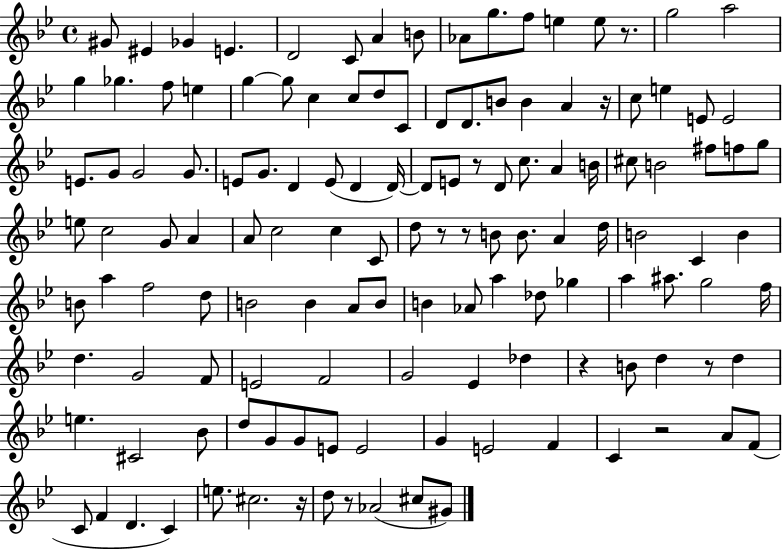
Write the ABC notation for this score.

X:1
T:
M:C
L:1/8
K:Bb
^G ^E2 _G2 =E3 | D4 C A2 =B | _A g3/2 f =e2 =e z3/2 | g4 a4 |
g2 _g3 f =e2 | g2- g c2 c d C | D D3/2 =B =B2 A2 z/2 | c =e2 =E =E4 |
=E3/2 G G4 G3/2 | =E G3/2 D2 (=E D2 D/2-) | D =E z D c3/2 A2 =B/2 | ^c =B4 ^f =f g |
=e c4 G A2 | A c4 c2 C | d z z =B =B3/2 A2 d/2 | =B4 C2 =B2 |
=B a2 f4 d | =B4 =B2 A =B | =B2 _A =a2 _d _g2 | a2 ^a3/2 g4 f/2 |
d3 G4 F | =E4 F4 | G4 E2 _d2 | z2 =B d2 z d2 |
=e3 ^C4 B | d G G =E =E4 | G2 =E4 F2 | C2 z4 A (F |
C F2 D3 C2) | =e3/2 ^c6 z/2 | d z (_A4 ^c ^G) |]